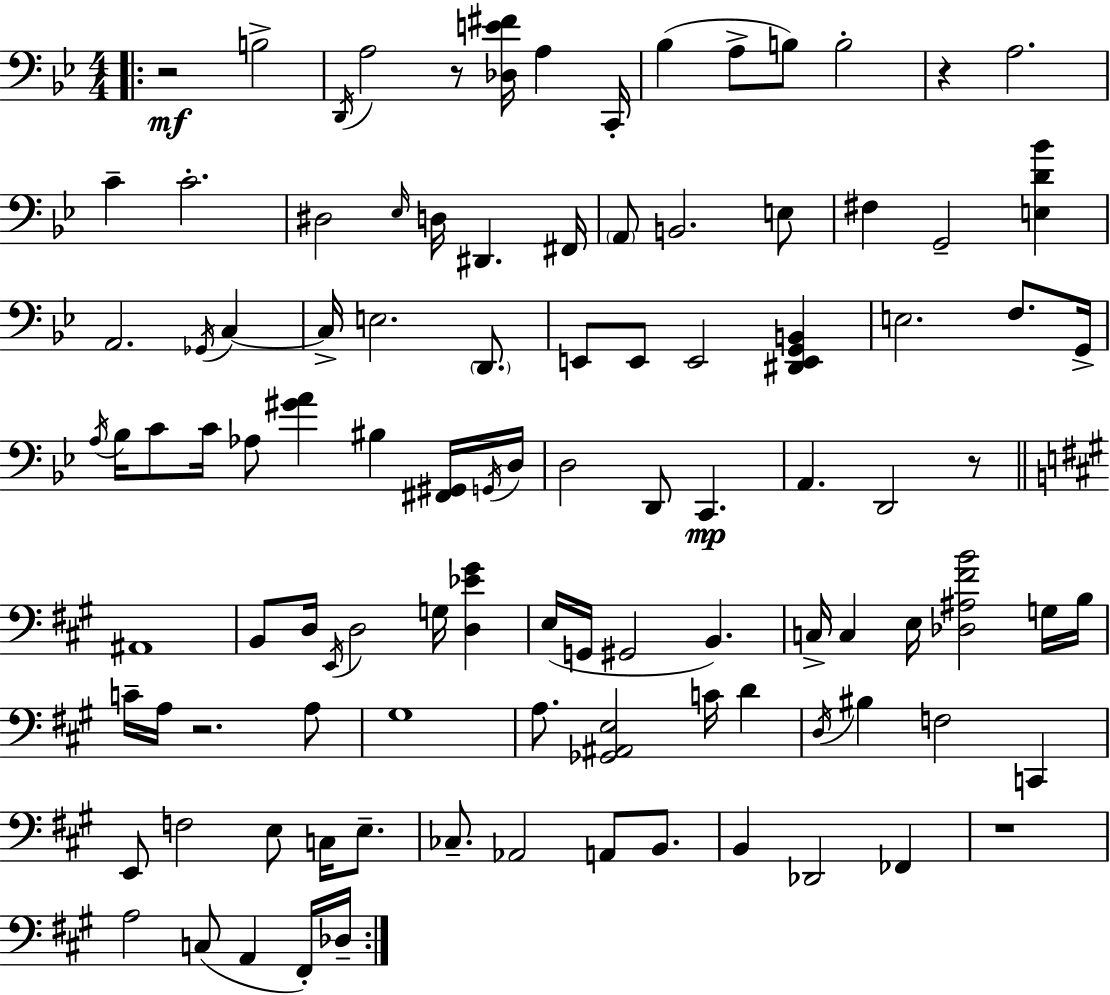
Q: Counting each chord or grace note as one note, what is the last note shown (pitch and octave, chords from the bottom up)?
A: Db3